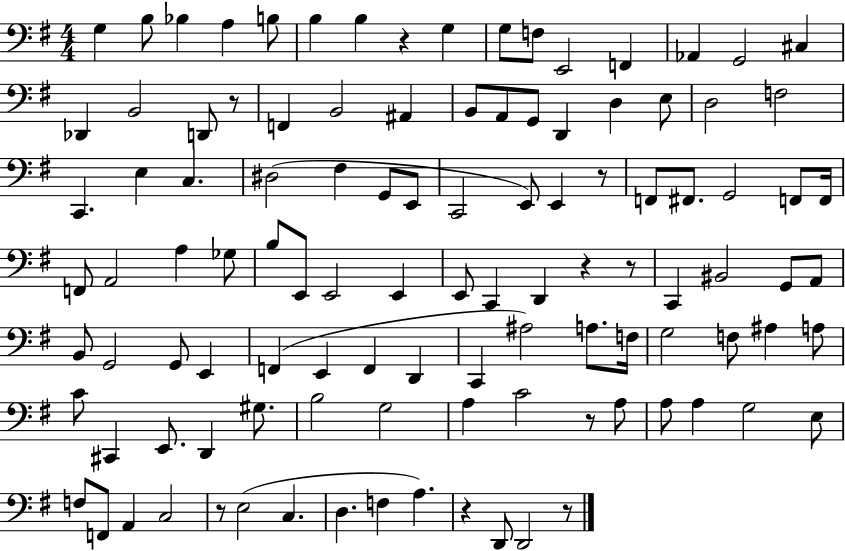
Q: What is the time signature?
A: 4/4